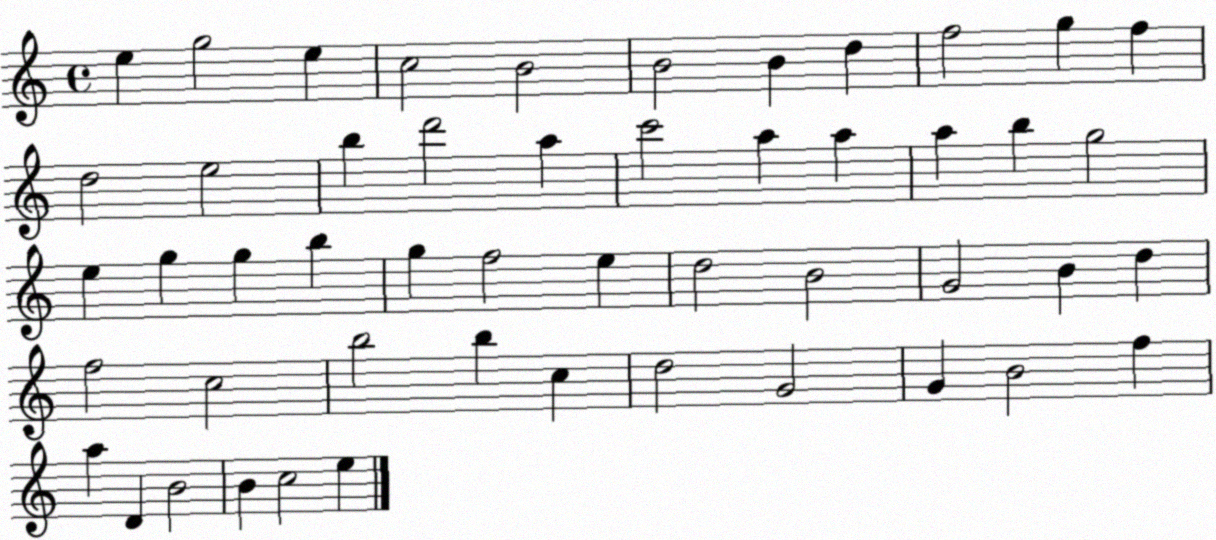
X:1
T:
M:C
L:1/8
K:C
e2 g4 e2 | c4 B4 | B4 B2 d2 | f4 g2 f2 |
d4 e4 | b2 d'4 a2 | c'4 a2 a2 | a2 b2 g4 |
e2 g2 g2 b2 | g2 f4 e2 | d4 B4 | G4 B2 d2 |
f4 c4 | b4 b2 c2 | d4 G4 | G2 B4 f2 |
a2 D2 B4 | B2 c4 e2 |]